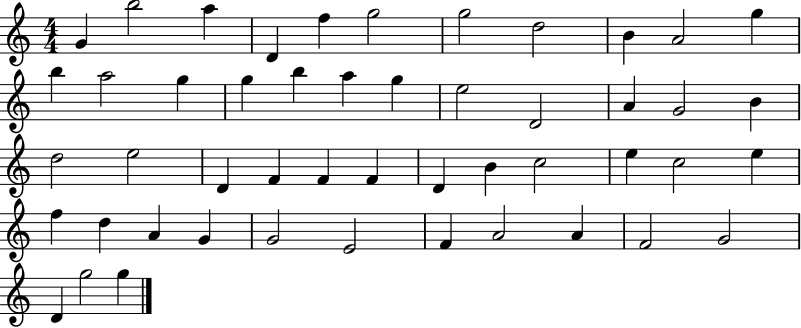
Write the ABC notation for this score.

X:1
T:
M:4/4
L:1/8
K:C
G2 b4 a2 | D2 f2 g4 | g4 d4 | B2 A4 g2 |
b2 a4 g2 | g2 b2 a2 g2 | e4 D4 | A2 G4 B2 |
d4 e4 | D2 F2 F2 F2 | D2 B2 c4 | e2 c4 e2 |
f2 d2 A2 G2 | G4 E4 | F2 A4 A2 | F4 G4 |
D2 g4 g2 |]